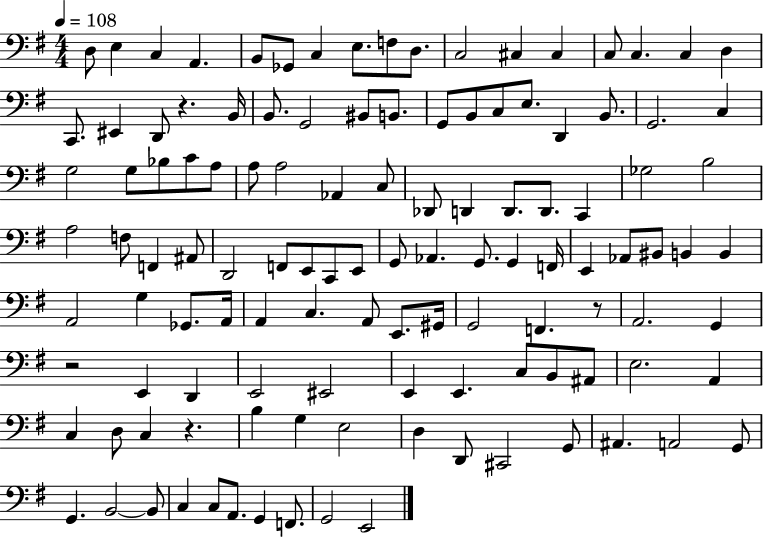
{
  \clef bass
  \numericTimeSignature
  \time 4/4
  \key g \major
  \tempo 4 = 108
  d8 e4 c4 a,4. | b,8 ges,8 c4 e8. f8 d8. | c2 cis4 cis4 | c8 c4. c4 d4 | \break c,8. eis,4 d,8 r4. b,16 | b,8. g,2 bis,8 b,8. | g,8 b,8 c8 e8. d,4 b,8. | g,2. c4 | \break g2 g8 bes8 c'8 a8 | a8 a2 aes,4 c8 | des,8 d,4 d,8. d,8. c,4 | ges2 b2 | \break a2 f8 f,4 ais,8 | d,2 f,8 e,8 c,8 e,8 | g,8 aes,4. g,8. g,4 f,16 | e,4 aes,8 bis,8 b,4 b,4 | \break a,2 g4 ges,8. a,16 | a,4 c4. a,8 e,8. gis,16 | g,2 f,4. r8 | a,2. g,4 | \break r2 e,4 d,4 | e,2 eis,2 | e,4 e,4. c8 b,8 ais,8 | e2. a,4 | \break c4 d8 c4 r4. | b4 g4 e2 | d4 d,8 cis,2 g,8 | ais,4. a,2 g,8 | \break g,4. b,2~ b,8 | c4 c8 a,8. g,4 f,8. | g,2 e,2 | \bar "|."
}